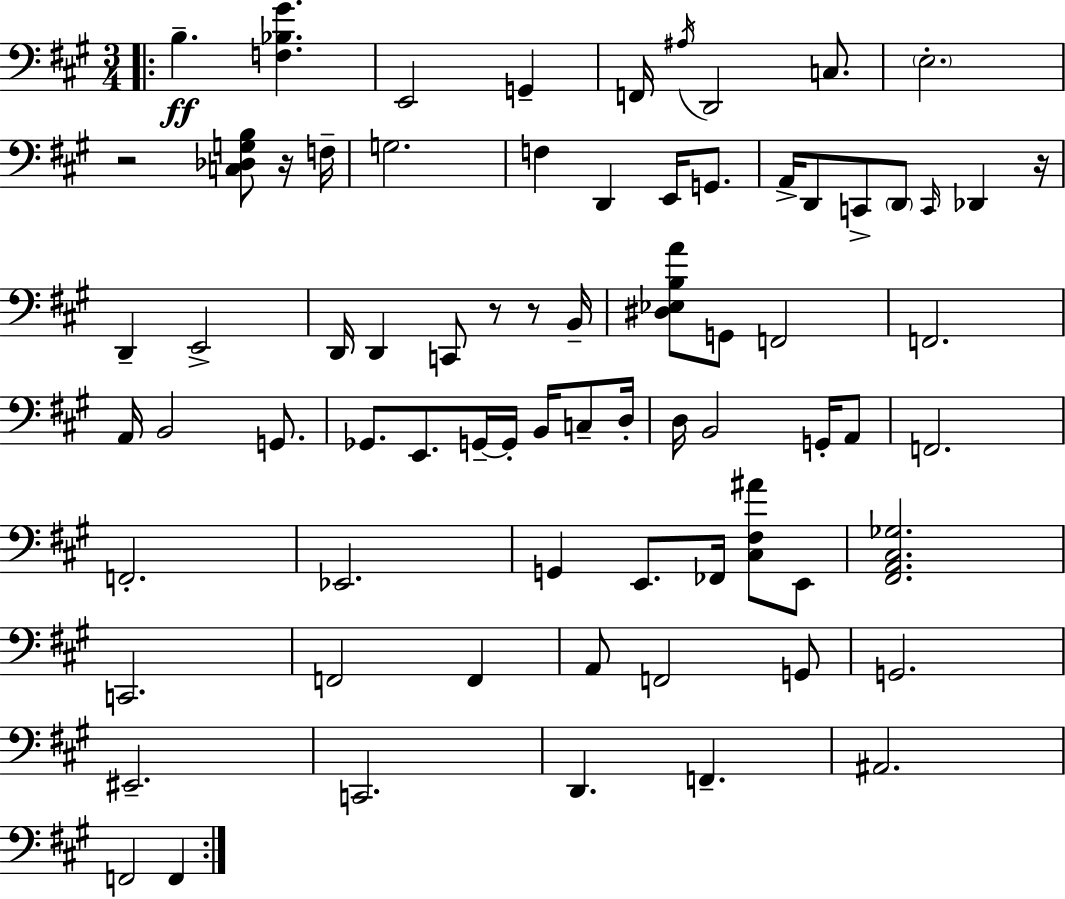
{
  \clef bass
  \numericTimeSignature
  \time 3/4
  \key a \major
  \repeat volta 2 { \bar ".|:" b4.--\ff <f bes gis'>4. | e,2 g,4-- | f,16 \acciaccatura { ais16 } d,2 c8. | \parenthesize e2.-. | \break r2 <c des g b>8 r16 f16-- | g2. | f4 d,4 e,16 g,8. | a,16-> d,8 c,8-> \parenthesize d,8 \grace { c,16 } des,4 r16 | \break d,4-- e,2-> | d,16 d,4 c,8 r8 r8 b,16-- | <dis ees b a'>8 g,8 f,2 | f,2. | \break a,16 b,2 g,8. | ges,8. e,8. g,16--~ g,16-. b,16 c8-- d16-. | d16 b,2 g,16-. a,8 | f,2. | \break f,2.-. | ees,2. | g,4 e,8. fes,16 <cis fis ais'>8 e,8 | <fis, a, cis ges>2. | \break c,2. | f,2 f,4 | a,8 f,2 g,8 | g,2. | \break eis,2.-- | c,2. | d,4. f,4.-- | ais,2. | \break f,2 f,4 | }
}